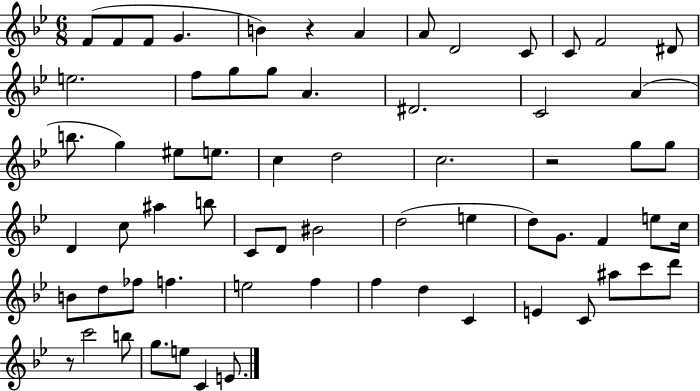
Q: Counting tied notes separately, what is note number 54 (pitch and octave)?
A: C4